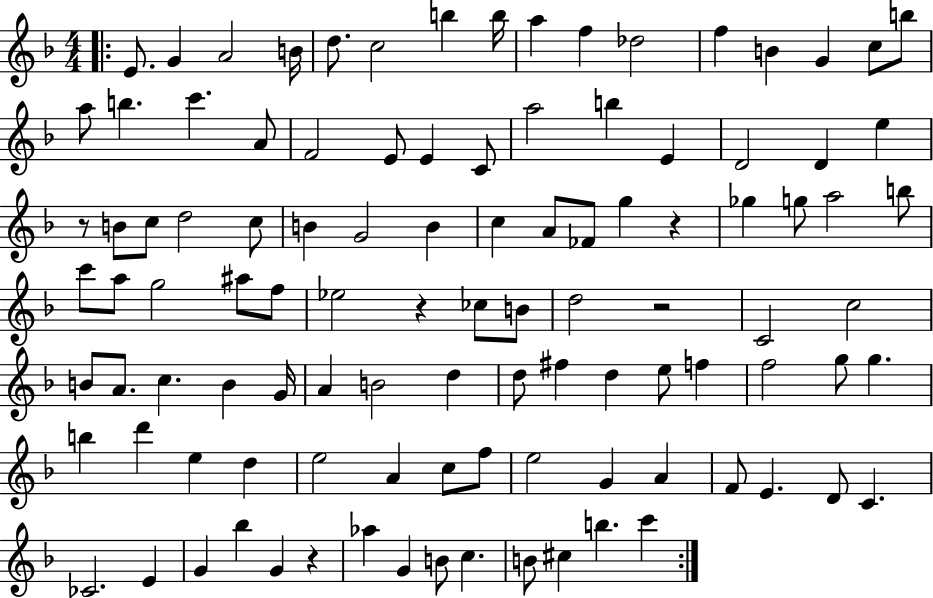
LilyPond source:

{
  \clef treble
  \numericTimeSignature
  \time 4/4
  \key f \major
  \repeat volta 2 { \bar ".|:" e'8. g'4 a'2 b'16 | d''8. c''2 b''4 b''16 | a''4 f''4 des''2 | f''4 b'4 g'4 c''8 b''8 | \break a''8 b''4. c'''4. a'8 | f'2 e'8 e'4 c'8 | a''2 b''4 e'4 | d'2 d'4 e''4 | \break r8 b'8 c''8 d''2 c''8 | b'4 g'2 b'4 | c''4 a'8 fes'8 g''4 r4 | ges''4 g''8 a''2 b''8 | \break c'''8 a''8 g''2 ais''8 f''8 | ees''2 r4 ces''8 b'8 | d''2 r2 | c'2 c''2 | \break b'8 a'8. c''4. b'4 g'16 | a'4 b'2 d''4 | d''8 fis''4 d''4 e''8 f''4 | f''2 g''8 g''4. | \break b''4 d'''4 e''4 d''4 | e''2 a'4 c''8 f''8 | e''2 g'4 a'4 | f'8 e'4. d'8 c'4. | \break ces'2. e'4 | g'4 bes''4 g'4 r4 | aes''4 g'4 b'8 c''4. | b'8 cis''4 b''4. c'''4 | \break }
}